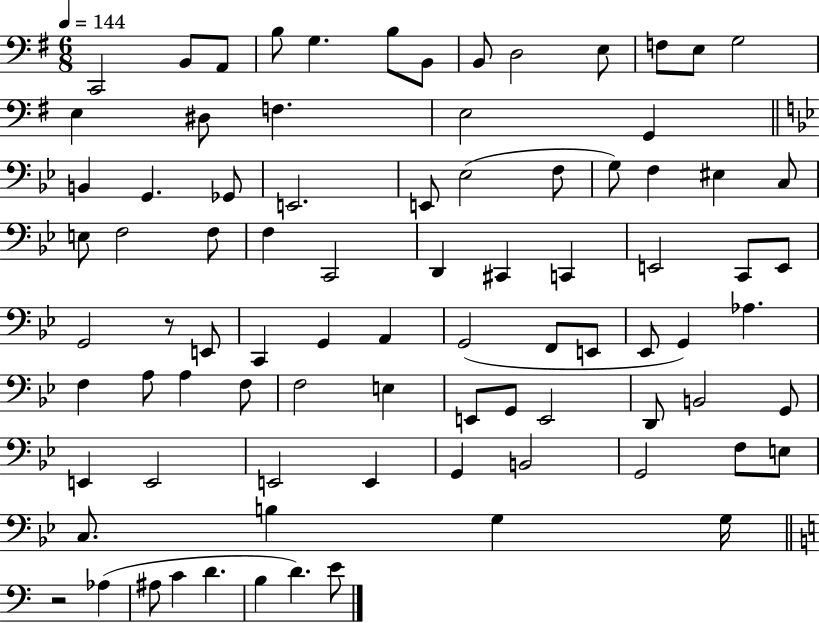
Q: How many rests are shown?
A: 2